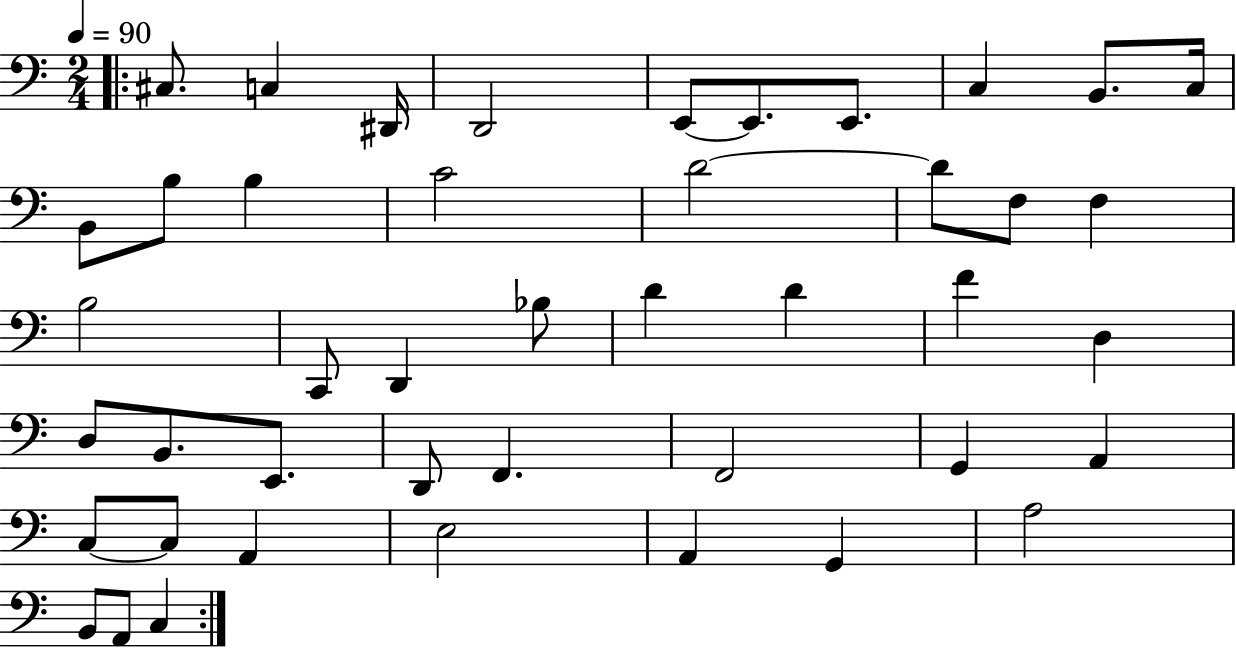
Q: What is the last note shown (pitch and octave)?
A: C3